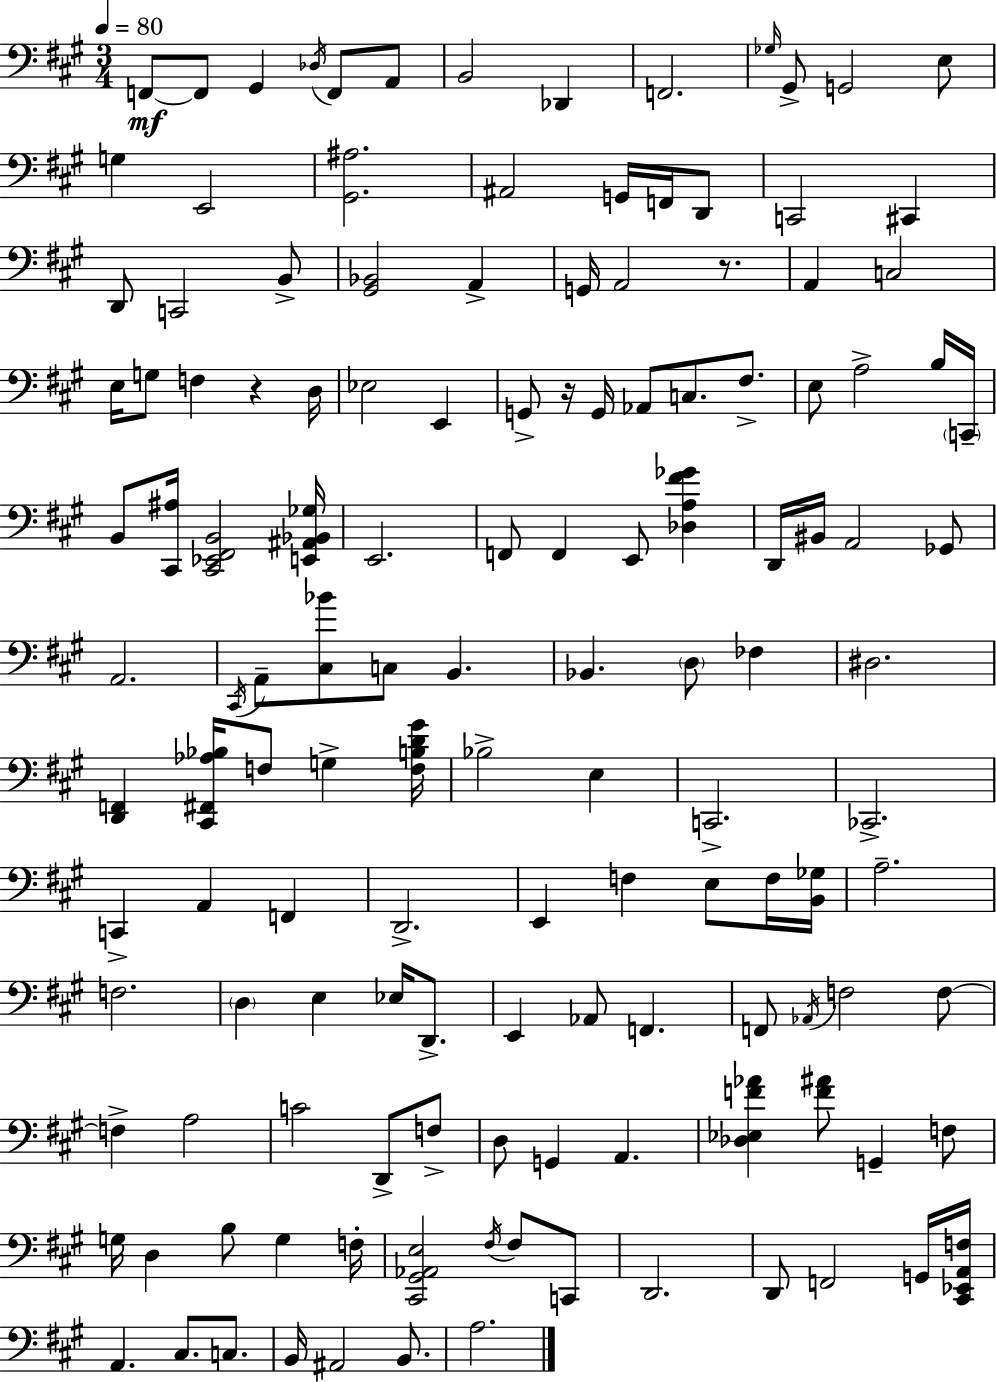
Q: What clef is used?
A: bass